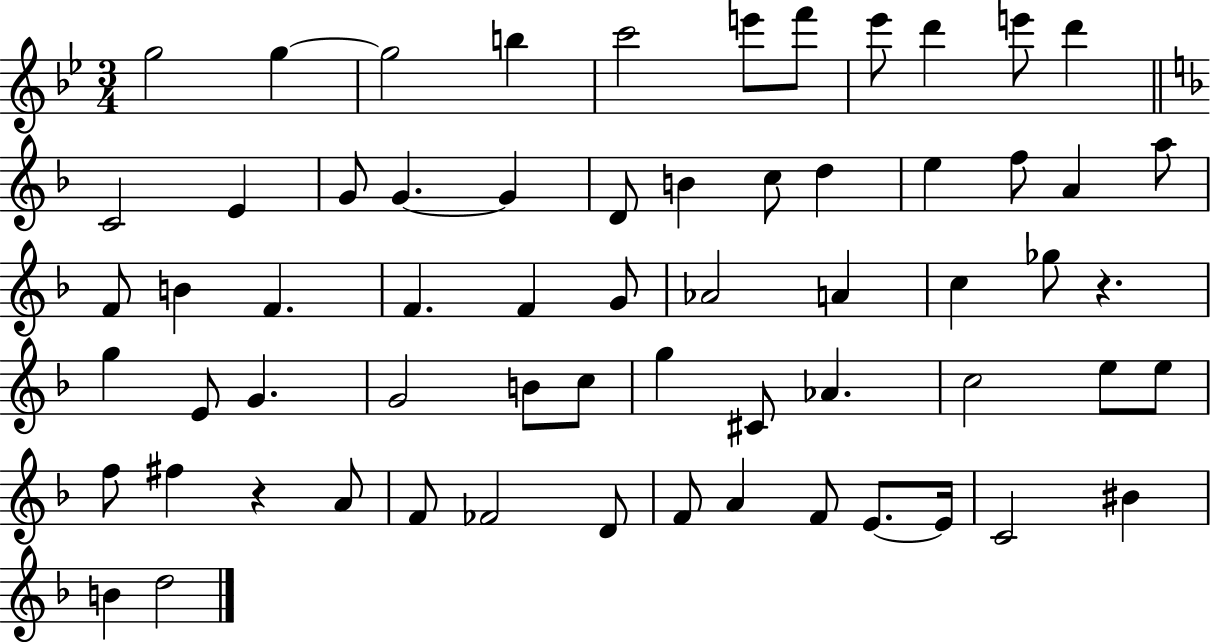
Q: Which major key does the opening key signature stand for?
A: Bb major